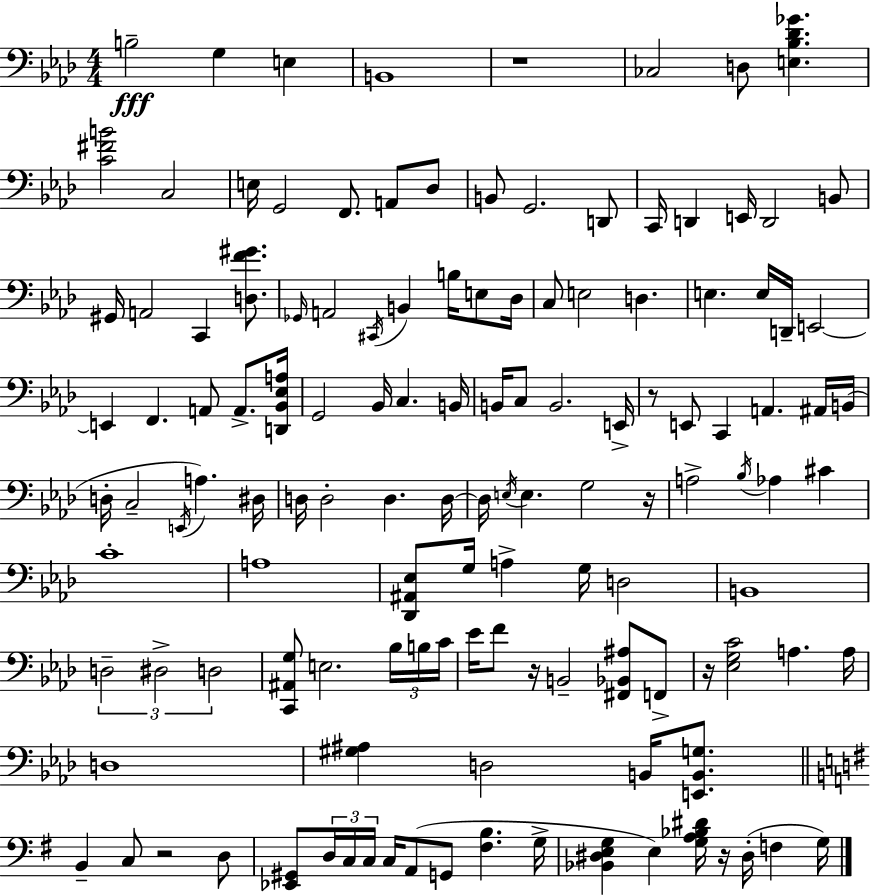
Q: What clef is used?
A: bass